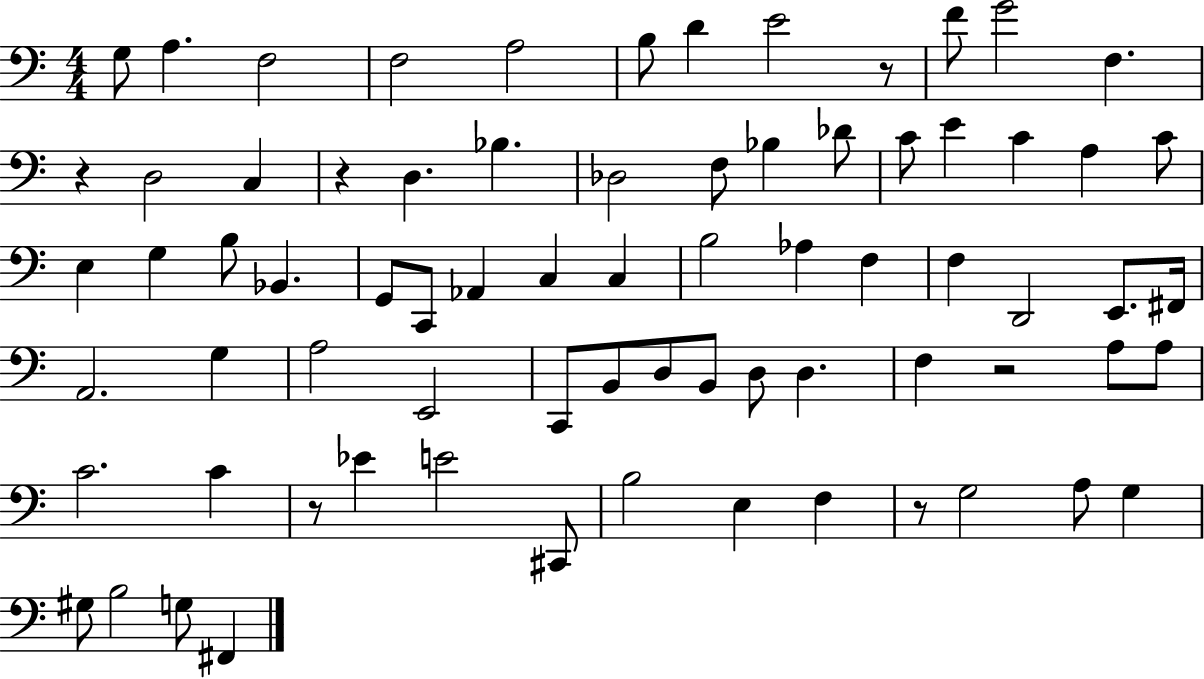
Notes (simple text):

G3/e A3/q. F3/h F3/h A3/h B3/e D4/q E4/h R/e F4/e G4/h F3/q. R/q D3/h C3/q R/q D3/q. Bb3/q. Db3/h F3/e Bb3/q Db4/e C4/e E4/q C4/q A3/q C4/e E3/q G3/q B3/e Bb2/q. G2/e C2/e Ab2/q C3/q C3/q B3/h Ab3/q F3/q F3/q D2/h E2/e. F#2/s A2/h. G3/q A3/h E2/h C2/e B2/e D3/e B2/e D3/e D3/q. F3/q R/h A3/e A3/e C4/h. C4/q R/e Eb4/q E4/h C#2/e B3/h E3/q F3/q R/e G3/h A3/e G3/q G#3/e B3/h G3/e F#2/q